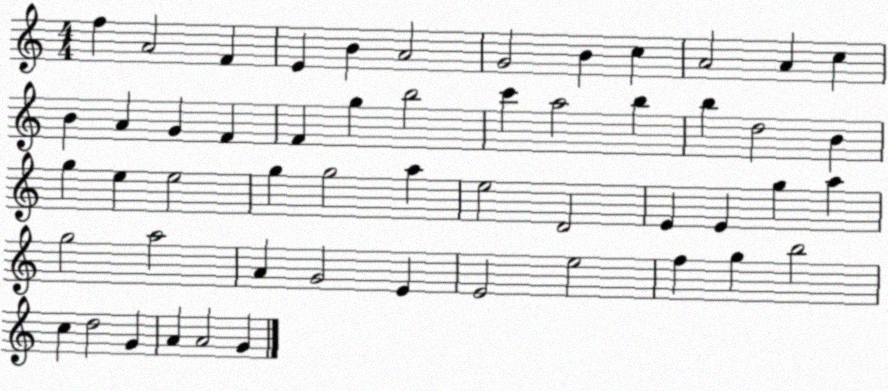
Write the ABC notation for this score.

X:1
T:
M:4/4
L:1/8
K:C
f2 A4 F2 | E2 B2 A4 | G4 B2 c2 | A4 A2 c2 |
B2 A2 G2 F2 | F2 g2 b4 | c'2 a4 b2 | b2 d4 B2 |
g2 e2 e4 | g2 g4 a2 | e4 D4 | E2 E2 g2 a2 |
g4 a4 | A2 G4 E2 | E4 e4 | f2 g2 b4 |
c2 d4 G2 | A2 A4 G2 |]